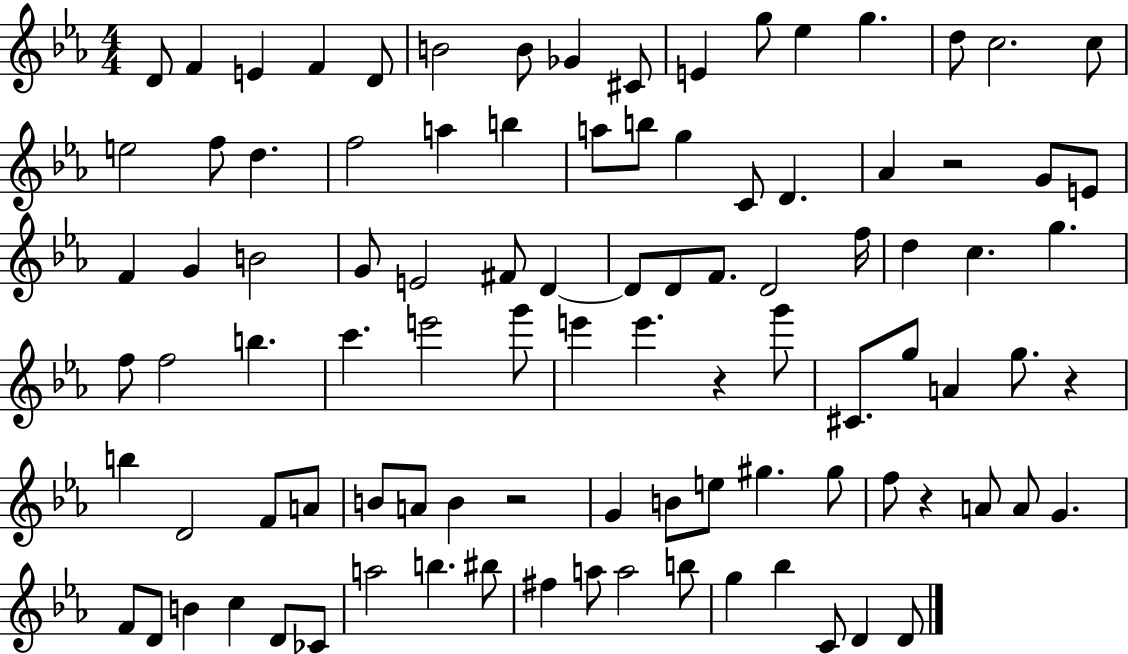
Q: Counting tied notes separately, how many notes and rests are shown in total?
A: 97